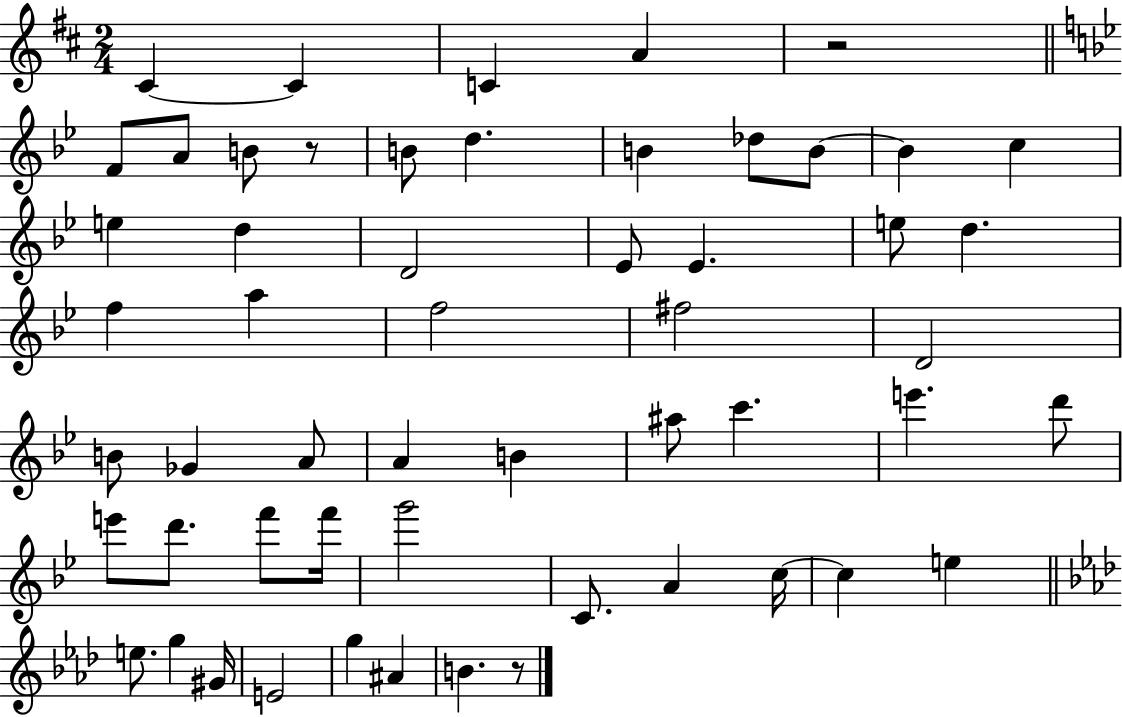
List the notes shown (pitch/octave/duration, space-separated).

C#4/q C#4/q C4/q A4/q R/h F4/e A4/e B4/e R/e B4/e D5/q. B4/q Db5/e B4/e B4/q C5/q E5/q D5/q D4/h Eb4/e Eb4/q. E5/e D5/q. F5/q A5/q F5/h F#5/h D4/h B4/e Gb4/q A4/e A4/q B4/q A#5/e C6/q. E6/q. D6/e E6/e D6/e. F6/e F6/s G6/h C4/e. A4/q C5/s C5/q E5/q E5/e. G5/q G#4/s E4/h G5/q A#4/q B4/q. R/e